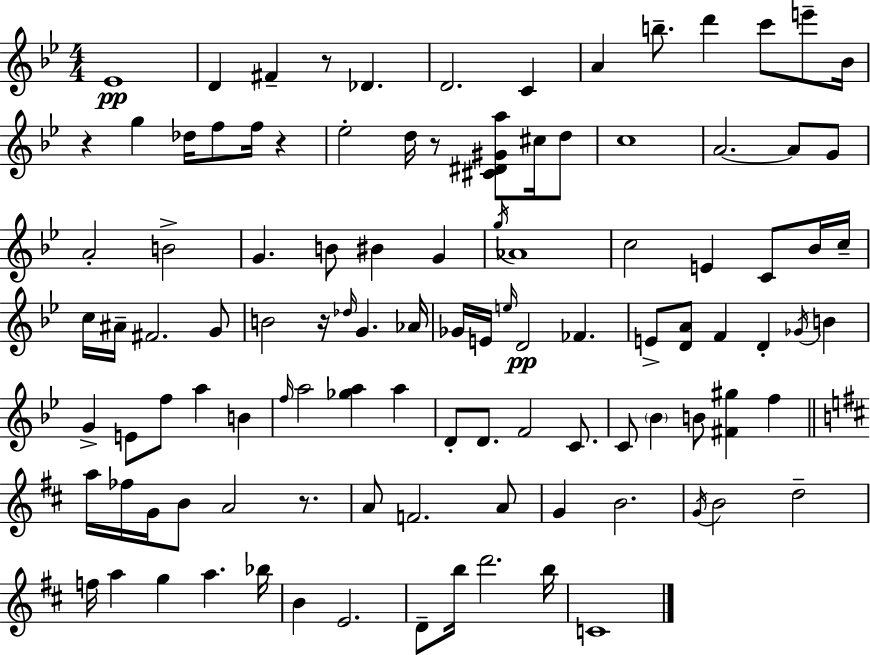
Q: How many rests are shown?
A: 6